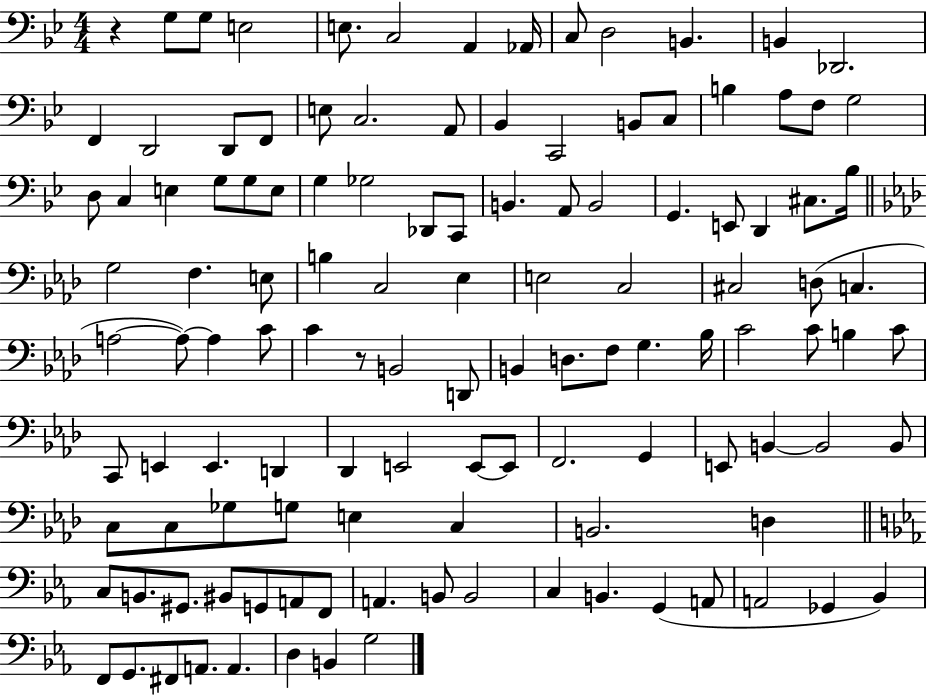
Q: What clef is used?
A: bass